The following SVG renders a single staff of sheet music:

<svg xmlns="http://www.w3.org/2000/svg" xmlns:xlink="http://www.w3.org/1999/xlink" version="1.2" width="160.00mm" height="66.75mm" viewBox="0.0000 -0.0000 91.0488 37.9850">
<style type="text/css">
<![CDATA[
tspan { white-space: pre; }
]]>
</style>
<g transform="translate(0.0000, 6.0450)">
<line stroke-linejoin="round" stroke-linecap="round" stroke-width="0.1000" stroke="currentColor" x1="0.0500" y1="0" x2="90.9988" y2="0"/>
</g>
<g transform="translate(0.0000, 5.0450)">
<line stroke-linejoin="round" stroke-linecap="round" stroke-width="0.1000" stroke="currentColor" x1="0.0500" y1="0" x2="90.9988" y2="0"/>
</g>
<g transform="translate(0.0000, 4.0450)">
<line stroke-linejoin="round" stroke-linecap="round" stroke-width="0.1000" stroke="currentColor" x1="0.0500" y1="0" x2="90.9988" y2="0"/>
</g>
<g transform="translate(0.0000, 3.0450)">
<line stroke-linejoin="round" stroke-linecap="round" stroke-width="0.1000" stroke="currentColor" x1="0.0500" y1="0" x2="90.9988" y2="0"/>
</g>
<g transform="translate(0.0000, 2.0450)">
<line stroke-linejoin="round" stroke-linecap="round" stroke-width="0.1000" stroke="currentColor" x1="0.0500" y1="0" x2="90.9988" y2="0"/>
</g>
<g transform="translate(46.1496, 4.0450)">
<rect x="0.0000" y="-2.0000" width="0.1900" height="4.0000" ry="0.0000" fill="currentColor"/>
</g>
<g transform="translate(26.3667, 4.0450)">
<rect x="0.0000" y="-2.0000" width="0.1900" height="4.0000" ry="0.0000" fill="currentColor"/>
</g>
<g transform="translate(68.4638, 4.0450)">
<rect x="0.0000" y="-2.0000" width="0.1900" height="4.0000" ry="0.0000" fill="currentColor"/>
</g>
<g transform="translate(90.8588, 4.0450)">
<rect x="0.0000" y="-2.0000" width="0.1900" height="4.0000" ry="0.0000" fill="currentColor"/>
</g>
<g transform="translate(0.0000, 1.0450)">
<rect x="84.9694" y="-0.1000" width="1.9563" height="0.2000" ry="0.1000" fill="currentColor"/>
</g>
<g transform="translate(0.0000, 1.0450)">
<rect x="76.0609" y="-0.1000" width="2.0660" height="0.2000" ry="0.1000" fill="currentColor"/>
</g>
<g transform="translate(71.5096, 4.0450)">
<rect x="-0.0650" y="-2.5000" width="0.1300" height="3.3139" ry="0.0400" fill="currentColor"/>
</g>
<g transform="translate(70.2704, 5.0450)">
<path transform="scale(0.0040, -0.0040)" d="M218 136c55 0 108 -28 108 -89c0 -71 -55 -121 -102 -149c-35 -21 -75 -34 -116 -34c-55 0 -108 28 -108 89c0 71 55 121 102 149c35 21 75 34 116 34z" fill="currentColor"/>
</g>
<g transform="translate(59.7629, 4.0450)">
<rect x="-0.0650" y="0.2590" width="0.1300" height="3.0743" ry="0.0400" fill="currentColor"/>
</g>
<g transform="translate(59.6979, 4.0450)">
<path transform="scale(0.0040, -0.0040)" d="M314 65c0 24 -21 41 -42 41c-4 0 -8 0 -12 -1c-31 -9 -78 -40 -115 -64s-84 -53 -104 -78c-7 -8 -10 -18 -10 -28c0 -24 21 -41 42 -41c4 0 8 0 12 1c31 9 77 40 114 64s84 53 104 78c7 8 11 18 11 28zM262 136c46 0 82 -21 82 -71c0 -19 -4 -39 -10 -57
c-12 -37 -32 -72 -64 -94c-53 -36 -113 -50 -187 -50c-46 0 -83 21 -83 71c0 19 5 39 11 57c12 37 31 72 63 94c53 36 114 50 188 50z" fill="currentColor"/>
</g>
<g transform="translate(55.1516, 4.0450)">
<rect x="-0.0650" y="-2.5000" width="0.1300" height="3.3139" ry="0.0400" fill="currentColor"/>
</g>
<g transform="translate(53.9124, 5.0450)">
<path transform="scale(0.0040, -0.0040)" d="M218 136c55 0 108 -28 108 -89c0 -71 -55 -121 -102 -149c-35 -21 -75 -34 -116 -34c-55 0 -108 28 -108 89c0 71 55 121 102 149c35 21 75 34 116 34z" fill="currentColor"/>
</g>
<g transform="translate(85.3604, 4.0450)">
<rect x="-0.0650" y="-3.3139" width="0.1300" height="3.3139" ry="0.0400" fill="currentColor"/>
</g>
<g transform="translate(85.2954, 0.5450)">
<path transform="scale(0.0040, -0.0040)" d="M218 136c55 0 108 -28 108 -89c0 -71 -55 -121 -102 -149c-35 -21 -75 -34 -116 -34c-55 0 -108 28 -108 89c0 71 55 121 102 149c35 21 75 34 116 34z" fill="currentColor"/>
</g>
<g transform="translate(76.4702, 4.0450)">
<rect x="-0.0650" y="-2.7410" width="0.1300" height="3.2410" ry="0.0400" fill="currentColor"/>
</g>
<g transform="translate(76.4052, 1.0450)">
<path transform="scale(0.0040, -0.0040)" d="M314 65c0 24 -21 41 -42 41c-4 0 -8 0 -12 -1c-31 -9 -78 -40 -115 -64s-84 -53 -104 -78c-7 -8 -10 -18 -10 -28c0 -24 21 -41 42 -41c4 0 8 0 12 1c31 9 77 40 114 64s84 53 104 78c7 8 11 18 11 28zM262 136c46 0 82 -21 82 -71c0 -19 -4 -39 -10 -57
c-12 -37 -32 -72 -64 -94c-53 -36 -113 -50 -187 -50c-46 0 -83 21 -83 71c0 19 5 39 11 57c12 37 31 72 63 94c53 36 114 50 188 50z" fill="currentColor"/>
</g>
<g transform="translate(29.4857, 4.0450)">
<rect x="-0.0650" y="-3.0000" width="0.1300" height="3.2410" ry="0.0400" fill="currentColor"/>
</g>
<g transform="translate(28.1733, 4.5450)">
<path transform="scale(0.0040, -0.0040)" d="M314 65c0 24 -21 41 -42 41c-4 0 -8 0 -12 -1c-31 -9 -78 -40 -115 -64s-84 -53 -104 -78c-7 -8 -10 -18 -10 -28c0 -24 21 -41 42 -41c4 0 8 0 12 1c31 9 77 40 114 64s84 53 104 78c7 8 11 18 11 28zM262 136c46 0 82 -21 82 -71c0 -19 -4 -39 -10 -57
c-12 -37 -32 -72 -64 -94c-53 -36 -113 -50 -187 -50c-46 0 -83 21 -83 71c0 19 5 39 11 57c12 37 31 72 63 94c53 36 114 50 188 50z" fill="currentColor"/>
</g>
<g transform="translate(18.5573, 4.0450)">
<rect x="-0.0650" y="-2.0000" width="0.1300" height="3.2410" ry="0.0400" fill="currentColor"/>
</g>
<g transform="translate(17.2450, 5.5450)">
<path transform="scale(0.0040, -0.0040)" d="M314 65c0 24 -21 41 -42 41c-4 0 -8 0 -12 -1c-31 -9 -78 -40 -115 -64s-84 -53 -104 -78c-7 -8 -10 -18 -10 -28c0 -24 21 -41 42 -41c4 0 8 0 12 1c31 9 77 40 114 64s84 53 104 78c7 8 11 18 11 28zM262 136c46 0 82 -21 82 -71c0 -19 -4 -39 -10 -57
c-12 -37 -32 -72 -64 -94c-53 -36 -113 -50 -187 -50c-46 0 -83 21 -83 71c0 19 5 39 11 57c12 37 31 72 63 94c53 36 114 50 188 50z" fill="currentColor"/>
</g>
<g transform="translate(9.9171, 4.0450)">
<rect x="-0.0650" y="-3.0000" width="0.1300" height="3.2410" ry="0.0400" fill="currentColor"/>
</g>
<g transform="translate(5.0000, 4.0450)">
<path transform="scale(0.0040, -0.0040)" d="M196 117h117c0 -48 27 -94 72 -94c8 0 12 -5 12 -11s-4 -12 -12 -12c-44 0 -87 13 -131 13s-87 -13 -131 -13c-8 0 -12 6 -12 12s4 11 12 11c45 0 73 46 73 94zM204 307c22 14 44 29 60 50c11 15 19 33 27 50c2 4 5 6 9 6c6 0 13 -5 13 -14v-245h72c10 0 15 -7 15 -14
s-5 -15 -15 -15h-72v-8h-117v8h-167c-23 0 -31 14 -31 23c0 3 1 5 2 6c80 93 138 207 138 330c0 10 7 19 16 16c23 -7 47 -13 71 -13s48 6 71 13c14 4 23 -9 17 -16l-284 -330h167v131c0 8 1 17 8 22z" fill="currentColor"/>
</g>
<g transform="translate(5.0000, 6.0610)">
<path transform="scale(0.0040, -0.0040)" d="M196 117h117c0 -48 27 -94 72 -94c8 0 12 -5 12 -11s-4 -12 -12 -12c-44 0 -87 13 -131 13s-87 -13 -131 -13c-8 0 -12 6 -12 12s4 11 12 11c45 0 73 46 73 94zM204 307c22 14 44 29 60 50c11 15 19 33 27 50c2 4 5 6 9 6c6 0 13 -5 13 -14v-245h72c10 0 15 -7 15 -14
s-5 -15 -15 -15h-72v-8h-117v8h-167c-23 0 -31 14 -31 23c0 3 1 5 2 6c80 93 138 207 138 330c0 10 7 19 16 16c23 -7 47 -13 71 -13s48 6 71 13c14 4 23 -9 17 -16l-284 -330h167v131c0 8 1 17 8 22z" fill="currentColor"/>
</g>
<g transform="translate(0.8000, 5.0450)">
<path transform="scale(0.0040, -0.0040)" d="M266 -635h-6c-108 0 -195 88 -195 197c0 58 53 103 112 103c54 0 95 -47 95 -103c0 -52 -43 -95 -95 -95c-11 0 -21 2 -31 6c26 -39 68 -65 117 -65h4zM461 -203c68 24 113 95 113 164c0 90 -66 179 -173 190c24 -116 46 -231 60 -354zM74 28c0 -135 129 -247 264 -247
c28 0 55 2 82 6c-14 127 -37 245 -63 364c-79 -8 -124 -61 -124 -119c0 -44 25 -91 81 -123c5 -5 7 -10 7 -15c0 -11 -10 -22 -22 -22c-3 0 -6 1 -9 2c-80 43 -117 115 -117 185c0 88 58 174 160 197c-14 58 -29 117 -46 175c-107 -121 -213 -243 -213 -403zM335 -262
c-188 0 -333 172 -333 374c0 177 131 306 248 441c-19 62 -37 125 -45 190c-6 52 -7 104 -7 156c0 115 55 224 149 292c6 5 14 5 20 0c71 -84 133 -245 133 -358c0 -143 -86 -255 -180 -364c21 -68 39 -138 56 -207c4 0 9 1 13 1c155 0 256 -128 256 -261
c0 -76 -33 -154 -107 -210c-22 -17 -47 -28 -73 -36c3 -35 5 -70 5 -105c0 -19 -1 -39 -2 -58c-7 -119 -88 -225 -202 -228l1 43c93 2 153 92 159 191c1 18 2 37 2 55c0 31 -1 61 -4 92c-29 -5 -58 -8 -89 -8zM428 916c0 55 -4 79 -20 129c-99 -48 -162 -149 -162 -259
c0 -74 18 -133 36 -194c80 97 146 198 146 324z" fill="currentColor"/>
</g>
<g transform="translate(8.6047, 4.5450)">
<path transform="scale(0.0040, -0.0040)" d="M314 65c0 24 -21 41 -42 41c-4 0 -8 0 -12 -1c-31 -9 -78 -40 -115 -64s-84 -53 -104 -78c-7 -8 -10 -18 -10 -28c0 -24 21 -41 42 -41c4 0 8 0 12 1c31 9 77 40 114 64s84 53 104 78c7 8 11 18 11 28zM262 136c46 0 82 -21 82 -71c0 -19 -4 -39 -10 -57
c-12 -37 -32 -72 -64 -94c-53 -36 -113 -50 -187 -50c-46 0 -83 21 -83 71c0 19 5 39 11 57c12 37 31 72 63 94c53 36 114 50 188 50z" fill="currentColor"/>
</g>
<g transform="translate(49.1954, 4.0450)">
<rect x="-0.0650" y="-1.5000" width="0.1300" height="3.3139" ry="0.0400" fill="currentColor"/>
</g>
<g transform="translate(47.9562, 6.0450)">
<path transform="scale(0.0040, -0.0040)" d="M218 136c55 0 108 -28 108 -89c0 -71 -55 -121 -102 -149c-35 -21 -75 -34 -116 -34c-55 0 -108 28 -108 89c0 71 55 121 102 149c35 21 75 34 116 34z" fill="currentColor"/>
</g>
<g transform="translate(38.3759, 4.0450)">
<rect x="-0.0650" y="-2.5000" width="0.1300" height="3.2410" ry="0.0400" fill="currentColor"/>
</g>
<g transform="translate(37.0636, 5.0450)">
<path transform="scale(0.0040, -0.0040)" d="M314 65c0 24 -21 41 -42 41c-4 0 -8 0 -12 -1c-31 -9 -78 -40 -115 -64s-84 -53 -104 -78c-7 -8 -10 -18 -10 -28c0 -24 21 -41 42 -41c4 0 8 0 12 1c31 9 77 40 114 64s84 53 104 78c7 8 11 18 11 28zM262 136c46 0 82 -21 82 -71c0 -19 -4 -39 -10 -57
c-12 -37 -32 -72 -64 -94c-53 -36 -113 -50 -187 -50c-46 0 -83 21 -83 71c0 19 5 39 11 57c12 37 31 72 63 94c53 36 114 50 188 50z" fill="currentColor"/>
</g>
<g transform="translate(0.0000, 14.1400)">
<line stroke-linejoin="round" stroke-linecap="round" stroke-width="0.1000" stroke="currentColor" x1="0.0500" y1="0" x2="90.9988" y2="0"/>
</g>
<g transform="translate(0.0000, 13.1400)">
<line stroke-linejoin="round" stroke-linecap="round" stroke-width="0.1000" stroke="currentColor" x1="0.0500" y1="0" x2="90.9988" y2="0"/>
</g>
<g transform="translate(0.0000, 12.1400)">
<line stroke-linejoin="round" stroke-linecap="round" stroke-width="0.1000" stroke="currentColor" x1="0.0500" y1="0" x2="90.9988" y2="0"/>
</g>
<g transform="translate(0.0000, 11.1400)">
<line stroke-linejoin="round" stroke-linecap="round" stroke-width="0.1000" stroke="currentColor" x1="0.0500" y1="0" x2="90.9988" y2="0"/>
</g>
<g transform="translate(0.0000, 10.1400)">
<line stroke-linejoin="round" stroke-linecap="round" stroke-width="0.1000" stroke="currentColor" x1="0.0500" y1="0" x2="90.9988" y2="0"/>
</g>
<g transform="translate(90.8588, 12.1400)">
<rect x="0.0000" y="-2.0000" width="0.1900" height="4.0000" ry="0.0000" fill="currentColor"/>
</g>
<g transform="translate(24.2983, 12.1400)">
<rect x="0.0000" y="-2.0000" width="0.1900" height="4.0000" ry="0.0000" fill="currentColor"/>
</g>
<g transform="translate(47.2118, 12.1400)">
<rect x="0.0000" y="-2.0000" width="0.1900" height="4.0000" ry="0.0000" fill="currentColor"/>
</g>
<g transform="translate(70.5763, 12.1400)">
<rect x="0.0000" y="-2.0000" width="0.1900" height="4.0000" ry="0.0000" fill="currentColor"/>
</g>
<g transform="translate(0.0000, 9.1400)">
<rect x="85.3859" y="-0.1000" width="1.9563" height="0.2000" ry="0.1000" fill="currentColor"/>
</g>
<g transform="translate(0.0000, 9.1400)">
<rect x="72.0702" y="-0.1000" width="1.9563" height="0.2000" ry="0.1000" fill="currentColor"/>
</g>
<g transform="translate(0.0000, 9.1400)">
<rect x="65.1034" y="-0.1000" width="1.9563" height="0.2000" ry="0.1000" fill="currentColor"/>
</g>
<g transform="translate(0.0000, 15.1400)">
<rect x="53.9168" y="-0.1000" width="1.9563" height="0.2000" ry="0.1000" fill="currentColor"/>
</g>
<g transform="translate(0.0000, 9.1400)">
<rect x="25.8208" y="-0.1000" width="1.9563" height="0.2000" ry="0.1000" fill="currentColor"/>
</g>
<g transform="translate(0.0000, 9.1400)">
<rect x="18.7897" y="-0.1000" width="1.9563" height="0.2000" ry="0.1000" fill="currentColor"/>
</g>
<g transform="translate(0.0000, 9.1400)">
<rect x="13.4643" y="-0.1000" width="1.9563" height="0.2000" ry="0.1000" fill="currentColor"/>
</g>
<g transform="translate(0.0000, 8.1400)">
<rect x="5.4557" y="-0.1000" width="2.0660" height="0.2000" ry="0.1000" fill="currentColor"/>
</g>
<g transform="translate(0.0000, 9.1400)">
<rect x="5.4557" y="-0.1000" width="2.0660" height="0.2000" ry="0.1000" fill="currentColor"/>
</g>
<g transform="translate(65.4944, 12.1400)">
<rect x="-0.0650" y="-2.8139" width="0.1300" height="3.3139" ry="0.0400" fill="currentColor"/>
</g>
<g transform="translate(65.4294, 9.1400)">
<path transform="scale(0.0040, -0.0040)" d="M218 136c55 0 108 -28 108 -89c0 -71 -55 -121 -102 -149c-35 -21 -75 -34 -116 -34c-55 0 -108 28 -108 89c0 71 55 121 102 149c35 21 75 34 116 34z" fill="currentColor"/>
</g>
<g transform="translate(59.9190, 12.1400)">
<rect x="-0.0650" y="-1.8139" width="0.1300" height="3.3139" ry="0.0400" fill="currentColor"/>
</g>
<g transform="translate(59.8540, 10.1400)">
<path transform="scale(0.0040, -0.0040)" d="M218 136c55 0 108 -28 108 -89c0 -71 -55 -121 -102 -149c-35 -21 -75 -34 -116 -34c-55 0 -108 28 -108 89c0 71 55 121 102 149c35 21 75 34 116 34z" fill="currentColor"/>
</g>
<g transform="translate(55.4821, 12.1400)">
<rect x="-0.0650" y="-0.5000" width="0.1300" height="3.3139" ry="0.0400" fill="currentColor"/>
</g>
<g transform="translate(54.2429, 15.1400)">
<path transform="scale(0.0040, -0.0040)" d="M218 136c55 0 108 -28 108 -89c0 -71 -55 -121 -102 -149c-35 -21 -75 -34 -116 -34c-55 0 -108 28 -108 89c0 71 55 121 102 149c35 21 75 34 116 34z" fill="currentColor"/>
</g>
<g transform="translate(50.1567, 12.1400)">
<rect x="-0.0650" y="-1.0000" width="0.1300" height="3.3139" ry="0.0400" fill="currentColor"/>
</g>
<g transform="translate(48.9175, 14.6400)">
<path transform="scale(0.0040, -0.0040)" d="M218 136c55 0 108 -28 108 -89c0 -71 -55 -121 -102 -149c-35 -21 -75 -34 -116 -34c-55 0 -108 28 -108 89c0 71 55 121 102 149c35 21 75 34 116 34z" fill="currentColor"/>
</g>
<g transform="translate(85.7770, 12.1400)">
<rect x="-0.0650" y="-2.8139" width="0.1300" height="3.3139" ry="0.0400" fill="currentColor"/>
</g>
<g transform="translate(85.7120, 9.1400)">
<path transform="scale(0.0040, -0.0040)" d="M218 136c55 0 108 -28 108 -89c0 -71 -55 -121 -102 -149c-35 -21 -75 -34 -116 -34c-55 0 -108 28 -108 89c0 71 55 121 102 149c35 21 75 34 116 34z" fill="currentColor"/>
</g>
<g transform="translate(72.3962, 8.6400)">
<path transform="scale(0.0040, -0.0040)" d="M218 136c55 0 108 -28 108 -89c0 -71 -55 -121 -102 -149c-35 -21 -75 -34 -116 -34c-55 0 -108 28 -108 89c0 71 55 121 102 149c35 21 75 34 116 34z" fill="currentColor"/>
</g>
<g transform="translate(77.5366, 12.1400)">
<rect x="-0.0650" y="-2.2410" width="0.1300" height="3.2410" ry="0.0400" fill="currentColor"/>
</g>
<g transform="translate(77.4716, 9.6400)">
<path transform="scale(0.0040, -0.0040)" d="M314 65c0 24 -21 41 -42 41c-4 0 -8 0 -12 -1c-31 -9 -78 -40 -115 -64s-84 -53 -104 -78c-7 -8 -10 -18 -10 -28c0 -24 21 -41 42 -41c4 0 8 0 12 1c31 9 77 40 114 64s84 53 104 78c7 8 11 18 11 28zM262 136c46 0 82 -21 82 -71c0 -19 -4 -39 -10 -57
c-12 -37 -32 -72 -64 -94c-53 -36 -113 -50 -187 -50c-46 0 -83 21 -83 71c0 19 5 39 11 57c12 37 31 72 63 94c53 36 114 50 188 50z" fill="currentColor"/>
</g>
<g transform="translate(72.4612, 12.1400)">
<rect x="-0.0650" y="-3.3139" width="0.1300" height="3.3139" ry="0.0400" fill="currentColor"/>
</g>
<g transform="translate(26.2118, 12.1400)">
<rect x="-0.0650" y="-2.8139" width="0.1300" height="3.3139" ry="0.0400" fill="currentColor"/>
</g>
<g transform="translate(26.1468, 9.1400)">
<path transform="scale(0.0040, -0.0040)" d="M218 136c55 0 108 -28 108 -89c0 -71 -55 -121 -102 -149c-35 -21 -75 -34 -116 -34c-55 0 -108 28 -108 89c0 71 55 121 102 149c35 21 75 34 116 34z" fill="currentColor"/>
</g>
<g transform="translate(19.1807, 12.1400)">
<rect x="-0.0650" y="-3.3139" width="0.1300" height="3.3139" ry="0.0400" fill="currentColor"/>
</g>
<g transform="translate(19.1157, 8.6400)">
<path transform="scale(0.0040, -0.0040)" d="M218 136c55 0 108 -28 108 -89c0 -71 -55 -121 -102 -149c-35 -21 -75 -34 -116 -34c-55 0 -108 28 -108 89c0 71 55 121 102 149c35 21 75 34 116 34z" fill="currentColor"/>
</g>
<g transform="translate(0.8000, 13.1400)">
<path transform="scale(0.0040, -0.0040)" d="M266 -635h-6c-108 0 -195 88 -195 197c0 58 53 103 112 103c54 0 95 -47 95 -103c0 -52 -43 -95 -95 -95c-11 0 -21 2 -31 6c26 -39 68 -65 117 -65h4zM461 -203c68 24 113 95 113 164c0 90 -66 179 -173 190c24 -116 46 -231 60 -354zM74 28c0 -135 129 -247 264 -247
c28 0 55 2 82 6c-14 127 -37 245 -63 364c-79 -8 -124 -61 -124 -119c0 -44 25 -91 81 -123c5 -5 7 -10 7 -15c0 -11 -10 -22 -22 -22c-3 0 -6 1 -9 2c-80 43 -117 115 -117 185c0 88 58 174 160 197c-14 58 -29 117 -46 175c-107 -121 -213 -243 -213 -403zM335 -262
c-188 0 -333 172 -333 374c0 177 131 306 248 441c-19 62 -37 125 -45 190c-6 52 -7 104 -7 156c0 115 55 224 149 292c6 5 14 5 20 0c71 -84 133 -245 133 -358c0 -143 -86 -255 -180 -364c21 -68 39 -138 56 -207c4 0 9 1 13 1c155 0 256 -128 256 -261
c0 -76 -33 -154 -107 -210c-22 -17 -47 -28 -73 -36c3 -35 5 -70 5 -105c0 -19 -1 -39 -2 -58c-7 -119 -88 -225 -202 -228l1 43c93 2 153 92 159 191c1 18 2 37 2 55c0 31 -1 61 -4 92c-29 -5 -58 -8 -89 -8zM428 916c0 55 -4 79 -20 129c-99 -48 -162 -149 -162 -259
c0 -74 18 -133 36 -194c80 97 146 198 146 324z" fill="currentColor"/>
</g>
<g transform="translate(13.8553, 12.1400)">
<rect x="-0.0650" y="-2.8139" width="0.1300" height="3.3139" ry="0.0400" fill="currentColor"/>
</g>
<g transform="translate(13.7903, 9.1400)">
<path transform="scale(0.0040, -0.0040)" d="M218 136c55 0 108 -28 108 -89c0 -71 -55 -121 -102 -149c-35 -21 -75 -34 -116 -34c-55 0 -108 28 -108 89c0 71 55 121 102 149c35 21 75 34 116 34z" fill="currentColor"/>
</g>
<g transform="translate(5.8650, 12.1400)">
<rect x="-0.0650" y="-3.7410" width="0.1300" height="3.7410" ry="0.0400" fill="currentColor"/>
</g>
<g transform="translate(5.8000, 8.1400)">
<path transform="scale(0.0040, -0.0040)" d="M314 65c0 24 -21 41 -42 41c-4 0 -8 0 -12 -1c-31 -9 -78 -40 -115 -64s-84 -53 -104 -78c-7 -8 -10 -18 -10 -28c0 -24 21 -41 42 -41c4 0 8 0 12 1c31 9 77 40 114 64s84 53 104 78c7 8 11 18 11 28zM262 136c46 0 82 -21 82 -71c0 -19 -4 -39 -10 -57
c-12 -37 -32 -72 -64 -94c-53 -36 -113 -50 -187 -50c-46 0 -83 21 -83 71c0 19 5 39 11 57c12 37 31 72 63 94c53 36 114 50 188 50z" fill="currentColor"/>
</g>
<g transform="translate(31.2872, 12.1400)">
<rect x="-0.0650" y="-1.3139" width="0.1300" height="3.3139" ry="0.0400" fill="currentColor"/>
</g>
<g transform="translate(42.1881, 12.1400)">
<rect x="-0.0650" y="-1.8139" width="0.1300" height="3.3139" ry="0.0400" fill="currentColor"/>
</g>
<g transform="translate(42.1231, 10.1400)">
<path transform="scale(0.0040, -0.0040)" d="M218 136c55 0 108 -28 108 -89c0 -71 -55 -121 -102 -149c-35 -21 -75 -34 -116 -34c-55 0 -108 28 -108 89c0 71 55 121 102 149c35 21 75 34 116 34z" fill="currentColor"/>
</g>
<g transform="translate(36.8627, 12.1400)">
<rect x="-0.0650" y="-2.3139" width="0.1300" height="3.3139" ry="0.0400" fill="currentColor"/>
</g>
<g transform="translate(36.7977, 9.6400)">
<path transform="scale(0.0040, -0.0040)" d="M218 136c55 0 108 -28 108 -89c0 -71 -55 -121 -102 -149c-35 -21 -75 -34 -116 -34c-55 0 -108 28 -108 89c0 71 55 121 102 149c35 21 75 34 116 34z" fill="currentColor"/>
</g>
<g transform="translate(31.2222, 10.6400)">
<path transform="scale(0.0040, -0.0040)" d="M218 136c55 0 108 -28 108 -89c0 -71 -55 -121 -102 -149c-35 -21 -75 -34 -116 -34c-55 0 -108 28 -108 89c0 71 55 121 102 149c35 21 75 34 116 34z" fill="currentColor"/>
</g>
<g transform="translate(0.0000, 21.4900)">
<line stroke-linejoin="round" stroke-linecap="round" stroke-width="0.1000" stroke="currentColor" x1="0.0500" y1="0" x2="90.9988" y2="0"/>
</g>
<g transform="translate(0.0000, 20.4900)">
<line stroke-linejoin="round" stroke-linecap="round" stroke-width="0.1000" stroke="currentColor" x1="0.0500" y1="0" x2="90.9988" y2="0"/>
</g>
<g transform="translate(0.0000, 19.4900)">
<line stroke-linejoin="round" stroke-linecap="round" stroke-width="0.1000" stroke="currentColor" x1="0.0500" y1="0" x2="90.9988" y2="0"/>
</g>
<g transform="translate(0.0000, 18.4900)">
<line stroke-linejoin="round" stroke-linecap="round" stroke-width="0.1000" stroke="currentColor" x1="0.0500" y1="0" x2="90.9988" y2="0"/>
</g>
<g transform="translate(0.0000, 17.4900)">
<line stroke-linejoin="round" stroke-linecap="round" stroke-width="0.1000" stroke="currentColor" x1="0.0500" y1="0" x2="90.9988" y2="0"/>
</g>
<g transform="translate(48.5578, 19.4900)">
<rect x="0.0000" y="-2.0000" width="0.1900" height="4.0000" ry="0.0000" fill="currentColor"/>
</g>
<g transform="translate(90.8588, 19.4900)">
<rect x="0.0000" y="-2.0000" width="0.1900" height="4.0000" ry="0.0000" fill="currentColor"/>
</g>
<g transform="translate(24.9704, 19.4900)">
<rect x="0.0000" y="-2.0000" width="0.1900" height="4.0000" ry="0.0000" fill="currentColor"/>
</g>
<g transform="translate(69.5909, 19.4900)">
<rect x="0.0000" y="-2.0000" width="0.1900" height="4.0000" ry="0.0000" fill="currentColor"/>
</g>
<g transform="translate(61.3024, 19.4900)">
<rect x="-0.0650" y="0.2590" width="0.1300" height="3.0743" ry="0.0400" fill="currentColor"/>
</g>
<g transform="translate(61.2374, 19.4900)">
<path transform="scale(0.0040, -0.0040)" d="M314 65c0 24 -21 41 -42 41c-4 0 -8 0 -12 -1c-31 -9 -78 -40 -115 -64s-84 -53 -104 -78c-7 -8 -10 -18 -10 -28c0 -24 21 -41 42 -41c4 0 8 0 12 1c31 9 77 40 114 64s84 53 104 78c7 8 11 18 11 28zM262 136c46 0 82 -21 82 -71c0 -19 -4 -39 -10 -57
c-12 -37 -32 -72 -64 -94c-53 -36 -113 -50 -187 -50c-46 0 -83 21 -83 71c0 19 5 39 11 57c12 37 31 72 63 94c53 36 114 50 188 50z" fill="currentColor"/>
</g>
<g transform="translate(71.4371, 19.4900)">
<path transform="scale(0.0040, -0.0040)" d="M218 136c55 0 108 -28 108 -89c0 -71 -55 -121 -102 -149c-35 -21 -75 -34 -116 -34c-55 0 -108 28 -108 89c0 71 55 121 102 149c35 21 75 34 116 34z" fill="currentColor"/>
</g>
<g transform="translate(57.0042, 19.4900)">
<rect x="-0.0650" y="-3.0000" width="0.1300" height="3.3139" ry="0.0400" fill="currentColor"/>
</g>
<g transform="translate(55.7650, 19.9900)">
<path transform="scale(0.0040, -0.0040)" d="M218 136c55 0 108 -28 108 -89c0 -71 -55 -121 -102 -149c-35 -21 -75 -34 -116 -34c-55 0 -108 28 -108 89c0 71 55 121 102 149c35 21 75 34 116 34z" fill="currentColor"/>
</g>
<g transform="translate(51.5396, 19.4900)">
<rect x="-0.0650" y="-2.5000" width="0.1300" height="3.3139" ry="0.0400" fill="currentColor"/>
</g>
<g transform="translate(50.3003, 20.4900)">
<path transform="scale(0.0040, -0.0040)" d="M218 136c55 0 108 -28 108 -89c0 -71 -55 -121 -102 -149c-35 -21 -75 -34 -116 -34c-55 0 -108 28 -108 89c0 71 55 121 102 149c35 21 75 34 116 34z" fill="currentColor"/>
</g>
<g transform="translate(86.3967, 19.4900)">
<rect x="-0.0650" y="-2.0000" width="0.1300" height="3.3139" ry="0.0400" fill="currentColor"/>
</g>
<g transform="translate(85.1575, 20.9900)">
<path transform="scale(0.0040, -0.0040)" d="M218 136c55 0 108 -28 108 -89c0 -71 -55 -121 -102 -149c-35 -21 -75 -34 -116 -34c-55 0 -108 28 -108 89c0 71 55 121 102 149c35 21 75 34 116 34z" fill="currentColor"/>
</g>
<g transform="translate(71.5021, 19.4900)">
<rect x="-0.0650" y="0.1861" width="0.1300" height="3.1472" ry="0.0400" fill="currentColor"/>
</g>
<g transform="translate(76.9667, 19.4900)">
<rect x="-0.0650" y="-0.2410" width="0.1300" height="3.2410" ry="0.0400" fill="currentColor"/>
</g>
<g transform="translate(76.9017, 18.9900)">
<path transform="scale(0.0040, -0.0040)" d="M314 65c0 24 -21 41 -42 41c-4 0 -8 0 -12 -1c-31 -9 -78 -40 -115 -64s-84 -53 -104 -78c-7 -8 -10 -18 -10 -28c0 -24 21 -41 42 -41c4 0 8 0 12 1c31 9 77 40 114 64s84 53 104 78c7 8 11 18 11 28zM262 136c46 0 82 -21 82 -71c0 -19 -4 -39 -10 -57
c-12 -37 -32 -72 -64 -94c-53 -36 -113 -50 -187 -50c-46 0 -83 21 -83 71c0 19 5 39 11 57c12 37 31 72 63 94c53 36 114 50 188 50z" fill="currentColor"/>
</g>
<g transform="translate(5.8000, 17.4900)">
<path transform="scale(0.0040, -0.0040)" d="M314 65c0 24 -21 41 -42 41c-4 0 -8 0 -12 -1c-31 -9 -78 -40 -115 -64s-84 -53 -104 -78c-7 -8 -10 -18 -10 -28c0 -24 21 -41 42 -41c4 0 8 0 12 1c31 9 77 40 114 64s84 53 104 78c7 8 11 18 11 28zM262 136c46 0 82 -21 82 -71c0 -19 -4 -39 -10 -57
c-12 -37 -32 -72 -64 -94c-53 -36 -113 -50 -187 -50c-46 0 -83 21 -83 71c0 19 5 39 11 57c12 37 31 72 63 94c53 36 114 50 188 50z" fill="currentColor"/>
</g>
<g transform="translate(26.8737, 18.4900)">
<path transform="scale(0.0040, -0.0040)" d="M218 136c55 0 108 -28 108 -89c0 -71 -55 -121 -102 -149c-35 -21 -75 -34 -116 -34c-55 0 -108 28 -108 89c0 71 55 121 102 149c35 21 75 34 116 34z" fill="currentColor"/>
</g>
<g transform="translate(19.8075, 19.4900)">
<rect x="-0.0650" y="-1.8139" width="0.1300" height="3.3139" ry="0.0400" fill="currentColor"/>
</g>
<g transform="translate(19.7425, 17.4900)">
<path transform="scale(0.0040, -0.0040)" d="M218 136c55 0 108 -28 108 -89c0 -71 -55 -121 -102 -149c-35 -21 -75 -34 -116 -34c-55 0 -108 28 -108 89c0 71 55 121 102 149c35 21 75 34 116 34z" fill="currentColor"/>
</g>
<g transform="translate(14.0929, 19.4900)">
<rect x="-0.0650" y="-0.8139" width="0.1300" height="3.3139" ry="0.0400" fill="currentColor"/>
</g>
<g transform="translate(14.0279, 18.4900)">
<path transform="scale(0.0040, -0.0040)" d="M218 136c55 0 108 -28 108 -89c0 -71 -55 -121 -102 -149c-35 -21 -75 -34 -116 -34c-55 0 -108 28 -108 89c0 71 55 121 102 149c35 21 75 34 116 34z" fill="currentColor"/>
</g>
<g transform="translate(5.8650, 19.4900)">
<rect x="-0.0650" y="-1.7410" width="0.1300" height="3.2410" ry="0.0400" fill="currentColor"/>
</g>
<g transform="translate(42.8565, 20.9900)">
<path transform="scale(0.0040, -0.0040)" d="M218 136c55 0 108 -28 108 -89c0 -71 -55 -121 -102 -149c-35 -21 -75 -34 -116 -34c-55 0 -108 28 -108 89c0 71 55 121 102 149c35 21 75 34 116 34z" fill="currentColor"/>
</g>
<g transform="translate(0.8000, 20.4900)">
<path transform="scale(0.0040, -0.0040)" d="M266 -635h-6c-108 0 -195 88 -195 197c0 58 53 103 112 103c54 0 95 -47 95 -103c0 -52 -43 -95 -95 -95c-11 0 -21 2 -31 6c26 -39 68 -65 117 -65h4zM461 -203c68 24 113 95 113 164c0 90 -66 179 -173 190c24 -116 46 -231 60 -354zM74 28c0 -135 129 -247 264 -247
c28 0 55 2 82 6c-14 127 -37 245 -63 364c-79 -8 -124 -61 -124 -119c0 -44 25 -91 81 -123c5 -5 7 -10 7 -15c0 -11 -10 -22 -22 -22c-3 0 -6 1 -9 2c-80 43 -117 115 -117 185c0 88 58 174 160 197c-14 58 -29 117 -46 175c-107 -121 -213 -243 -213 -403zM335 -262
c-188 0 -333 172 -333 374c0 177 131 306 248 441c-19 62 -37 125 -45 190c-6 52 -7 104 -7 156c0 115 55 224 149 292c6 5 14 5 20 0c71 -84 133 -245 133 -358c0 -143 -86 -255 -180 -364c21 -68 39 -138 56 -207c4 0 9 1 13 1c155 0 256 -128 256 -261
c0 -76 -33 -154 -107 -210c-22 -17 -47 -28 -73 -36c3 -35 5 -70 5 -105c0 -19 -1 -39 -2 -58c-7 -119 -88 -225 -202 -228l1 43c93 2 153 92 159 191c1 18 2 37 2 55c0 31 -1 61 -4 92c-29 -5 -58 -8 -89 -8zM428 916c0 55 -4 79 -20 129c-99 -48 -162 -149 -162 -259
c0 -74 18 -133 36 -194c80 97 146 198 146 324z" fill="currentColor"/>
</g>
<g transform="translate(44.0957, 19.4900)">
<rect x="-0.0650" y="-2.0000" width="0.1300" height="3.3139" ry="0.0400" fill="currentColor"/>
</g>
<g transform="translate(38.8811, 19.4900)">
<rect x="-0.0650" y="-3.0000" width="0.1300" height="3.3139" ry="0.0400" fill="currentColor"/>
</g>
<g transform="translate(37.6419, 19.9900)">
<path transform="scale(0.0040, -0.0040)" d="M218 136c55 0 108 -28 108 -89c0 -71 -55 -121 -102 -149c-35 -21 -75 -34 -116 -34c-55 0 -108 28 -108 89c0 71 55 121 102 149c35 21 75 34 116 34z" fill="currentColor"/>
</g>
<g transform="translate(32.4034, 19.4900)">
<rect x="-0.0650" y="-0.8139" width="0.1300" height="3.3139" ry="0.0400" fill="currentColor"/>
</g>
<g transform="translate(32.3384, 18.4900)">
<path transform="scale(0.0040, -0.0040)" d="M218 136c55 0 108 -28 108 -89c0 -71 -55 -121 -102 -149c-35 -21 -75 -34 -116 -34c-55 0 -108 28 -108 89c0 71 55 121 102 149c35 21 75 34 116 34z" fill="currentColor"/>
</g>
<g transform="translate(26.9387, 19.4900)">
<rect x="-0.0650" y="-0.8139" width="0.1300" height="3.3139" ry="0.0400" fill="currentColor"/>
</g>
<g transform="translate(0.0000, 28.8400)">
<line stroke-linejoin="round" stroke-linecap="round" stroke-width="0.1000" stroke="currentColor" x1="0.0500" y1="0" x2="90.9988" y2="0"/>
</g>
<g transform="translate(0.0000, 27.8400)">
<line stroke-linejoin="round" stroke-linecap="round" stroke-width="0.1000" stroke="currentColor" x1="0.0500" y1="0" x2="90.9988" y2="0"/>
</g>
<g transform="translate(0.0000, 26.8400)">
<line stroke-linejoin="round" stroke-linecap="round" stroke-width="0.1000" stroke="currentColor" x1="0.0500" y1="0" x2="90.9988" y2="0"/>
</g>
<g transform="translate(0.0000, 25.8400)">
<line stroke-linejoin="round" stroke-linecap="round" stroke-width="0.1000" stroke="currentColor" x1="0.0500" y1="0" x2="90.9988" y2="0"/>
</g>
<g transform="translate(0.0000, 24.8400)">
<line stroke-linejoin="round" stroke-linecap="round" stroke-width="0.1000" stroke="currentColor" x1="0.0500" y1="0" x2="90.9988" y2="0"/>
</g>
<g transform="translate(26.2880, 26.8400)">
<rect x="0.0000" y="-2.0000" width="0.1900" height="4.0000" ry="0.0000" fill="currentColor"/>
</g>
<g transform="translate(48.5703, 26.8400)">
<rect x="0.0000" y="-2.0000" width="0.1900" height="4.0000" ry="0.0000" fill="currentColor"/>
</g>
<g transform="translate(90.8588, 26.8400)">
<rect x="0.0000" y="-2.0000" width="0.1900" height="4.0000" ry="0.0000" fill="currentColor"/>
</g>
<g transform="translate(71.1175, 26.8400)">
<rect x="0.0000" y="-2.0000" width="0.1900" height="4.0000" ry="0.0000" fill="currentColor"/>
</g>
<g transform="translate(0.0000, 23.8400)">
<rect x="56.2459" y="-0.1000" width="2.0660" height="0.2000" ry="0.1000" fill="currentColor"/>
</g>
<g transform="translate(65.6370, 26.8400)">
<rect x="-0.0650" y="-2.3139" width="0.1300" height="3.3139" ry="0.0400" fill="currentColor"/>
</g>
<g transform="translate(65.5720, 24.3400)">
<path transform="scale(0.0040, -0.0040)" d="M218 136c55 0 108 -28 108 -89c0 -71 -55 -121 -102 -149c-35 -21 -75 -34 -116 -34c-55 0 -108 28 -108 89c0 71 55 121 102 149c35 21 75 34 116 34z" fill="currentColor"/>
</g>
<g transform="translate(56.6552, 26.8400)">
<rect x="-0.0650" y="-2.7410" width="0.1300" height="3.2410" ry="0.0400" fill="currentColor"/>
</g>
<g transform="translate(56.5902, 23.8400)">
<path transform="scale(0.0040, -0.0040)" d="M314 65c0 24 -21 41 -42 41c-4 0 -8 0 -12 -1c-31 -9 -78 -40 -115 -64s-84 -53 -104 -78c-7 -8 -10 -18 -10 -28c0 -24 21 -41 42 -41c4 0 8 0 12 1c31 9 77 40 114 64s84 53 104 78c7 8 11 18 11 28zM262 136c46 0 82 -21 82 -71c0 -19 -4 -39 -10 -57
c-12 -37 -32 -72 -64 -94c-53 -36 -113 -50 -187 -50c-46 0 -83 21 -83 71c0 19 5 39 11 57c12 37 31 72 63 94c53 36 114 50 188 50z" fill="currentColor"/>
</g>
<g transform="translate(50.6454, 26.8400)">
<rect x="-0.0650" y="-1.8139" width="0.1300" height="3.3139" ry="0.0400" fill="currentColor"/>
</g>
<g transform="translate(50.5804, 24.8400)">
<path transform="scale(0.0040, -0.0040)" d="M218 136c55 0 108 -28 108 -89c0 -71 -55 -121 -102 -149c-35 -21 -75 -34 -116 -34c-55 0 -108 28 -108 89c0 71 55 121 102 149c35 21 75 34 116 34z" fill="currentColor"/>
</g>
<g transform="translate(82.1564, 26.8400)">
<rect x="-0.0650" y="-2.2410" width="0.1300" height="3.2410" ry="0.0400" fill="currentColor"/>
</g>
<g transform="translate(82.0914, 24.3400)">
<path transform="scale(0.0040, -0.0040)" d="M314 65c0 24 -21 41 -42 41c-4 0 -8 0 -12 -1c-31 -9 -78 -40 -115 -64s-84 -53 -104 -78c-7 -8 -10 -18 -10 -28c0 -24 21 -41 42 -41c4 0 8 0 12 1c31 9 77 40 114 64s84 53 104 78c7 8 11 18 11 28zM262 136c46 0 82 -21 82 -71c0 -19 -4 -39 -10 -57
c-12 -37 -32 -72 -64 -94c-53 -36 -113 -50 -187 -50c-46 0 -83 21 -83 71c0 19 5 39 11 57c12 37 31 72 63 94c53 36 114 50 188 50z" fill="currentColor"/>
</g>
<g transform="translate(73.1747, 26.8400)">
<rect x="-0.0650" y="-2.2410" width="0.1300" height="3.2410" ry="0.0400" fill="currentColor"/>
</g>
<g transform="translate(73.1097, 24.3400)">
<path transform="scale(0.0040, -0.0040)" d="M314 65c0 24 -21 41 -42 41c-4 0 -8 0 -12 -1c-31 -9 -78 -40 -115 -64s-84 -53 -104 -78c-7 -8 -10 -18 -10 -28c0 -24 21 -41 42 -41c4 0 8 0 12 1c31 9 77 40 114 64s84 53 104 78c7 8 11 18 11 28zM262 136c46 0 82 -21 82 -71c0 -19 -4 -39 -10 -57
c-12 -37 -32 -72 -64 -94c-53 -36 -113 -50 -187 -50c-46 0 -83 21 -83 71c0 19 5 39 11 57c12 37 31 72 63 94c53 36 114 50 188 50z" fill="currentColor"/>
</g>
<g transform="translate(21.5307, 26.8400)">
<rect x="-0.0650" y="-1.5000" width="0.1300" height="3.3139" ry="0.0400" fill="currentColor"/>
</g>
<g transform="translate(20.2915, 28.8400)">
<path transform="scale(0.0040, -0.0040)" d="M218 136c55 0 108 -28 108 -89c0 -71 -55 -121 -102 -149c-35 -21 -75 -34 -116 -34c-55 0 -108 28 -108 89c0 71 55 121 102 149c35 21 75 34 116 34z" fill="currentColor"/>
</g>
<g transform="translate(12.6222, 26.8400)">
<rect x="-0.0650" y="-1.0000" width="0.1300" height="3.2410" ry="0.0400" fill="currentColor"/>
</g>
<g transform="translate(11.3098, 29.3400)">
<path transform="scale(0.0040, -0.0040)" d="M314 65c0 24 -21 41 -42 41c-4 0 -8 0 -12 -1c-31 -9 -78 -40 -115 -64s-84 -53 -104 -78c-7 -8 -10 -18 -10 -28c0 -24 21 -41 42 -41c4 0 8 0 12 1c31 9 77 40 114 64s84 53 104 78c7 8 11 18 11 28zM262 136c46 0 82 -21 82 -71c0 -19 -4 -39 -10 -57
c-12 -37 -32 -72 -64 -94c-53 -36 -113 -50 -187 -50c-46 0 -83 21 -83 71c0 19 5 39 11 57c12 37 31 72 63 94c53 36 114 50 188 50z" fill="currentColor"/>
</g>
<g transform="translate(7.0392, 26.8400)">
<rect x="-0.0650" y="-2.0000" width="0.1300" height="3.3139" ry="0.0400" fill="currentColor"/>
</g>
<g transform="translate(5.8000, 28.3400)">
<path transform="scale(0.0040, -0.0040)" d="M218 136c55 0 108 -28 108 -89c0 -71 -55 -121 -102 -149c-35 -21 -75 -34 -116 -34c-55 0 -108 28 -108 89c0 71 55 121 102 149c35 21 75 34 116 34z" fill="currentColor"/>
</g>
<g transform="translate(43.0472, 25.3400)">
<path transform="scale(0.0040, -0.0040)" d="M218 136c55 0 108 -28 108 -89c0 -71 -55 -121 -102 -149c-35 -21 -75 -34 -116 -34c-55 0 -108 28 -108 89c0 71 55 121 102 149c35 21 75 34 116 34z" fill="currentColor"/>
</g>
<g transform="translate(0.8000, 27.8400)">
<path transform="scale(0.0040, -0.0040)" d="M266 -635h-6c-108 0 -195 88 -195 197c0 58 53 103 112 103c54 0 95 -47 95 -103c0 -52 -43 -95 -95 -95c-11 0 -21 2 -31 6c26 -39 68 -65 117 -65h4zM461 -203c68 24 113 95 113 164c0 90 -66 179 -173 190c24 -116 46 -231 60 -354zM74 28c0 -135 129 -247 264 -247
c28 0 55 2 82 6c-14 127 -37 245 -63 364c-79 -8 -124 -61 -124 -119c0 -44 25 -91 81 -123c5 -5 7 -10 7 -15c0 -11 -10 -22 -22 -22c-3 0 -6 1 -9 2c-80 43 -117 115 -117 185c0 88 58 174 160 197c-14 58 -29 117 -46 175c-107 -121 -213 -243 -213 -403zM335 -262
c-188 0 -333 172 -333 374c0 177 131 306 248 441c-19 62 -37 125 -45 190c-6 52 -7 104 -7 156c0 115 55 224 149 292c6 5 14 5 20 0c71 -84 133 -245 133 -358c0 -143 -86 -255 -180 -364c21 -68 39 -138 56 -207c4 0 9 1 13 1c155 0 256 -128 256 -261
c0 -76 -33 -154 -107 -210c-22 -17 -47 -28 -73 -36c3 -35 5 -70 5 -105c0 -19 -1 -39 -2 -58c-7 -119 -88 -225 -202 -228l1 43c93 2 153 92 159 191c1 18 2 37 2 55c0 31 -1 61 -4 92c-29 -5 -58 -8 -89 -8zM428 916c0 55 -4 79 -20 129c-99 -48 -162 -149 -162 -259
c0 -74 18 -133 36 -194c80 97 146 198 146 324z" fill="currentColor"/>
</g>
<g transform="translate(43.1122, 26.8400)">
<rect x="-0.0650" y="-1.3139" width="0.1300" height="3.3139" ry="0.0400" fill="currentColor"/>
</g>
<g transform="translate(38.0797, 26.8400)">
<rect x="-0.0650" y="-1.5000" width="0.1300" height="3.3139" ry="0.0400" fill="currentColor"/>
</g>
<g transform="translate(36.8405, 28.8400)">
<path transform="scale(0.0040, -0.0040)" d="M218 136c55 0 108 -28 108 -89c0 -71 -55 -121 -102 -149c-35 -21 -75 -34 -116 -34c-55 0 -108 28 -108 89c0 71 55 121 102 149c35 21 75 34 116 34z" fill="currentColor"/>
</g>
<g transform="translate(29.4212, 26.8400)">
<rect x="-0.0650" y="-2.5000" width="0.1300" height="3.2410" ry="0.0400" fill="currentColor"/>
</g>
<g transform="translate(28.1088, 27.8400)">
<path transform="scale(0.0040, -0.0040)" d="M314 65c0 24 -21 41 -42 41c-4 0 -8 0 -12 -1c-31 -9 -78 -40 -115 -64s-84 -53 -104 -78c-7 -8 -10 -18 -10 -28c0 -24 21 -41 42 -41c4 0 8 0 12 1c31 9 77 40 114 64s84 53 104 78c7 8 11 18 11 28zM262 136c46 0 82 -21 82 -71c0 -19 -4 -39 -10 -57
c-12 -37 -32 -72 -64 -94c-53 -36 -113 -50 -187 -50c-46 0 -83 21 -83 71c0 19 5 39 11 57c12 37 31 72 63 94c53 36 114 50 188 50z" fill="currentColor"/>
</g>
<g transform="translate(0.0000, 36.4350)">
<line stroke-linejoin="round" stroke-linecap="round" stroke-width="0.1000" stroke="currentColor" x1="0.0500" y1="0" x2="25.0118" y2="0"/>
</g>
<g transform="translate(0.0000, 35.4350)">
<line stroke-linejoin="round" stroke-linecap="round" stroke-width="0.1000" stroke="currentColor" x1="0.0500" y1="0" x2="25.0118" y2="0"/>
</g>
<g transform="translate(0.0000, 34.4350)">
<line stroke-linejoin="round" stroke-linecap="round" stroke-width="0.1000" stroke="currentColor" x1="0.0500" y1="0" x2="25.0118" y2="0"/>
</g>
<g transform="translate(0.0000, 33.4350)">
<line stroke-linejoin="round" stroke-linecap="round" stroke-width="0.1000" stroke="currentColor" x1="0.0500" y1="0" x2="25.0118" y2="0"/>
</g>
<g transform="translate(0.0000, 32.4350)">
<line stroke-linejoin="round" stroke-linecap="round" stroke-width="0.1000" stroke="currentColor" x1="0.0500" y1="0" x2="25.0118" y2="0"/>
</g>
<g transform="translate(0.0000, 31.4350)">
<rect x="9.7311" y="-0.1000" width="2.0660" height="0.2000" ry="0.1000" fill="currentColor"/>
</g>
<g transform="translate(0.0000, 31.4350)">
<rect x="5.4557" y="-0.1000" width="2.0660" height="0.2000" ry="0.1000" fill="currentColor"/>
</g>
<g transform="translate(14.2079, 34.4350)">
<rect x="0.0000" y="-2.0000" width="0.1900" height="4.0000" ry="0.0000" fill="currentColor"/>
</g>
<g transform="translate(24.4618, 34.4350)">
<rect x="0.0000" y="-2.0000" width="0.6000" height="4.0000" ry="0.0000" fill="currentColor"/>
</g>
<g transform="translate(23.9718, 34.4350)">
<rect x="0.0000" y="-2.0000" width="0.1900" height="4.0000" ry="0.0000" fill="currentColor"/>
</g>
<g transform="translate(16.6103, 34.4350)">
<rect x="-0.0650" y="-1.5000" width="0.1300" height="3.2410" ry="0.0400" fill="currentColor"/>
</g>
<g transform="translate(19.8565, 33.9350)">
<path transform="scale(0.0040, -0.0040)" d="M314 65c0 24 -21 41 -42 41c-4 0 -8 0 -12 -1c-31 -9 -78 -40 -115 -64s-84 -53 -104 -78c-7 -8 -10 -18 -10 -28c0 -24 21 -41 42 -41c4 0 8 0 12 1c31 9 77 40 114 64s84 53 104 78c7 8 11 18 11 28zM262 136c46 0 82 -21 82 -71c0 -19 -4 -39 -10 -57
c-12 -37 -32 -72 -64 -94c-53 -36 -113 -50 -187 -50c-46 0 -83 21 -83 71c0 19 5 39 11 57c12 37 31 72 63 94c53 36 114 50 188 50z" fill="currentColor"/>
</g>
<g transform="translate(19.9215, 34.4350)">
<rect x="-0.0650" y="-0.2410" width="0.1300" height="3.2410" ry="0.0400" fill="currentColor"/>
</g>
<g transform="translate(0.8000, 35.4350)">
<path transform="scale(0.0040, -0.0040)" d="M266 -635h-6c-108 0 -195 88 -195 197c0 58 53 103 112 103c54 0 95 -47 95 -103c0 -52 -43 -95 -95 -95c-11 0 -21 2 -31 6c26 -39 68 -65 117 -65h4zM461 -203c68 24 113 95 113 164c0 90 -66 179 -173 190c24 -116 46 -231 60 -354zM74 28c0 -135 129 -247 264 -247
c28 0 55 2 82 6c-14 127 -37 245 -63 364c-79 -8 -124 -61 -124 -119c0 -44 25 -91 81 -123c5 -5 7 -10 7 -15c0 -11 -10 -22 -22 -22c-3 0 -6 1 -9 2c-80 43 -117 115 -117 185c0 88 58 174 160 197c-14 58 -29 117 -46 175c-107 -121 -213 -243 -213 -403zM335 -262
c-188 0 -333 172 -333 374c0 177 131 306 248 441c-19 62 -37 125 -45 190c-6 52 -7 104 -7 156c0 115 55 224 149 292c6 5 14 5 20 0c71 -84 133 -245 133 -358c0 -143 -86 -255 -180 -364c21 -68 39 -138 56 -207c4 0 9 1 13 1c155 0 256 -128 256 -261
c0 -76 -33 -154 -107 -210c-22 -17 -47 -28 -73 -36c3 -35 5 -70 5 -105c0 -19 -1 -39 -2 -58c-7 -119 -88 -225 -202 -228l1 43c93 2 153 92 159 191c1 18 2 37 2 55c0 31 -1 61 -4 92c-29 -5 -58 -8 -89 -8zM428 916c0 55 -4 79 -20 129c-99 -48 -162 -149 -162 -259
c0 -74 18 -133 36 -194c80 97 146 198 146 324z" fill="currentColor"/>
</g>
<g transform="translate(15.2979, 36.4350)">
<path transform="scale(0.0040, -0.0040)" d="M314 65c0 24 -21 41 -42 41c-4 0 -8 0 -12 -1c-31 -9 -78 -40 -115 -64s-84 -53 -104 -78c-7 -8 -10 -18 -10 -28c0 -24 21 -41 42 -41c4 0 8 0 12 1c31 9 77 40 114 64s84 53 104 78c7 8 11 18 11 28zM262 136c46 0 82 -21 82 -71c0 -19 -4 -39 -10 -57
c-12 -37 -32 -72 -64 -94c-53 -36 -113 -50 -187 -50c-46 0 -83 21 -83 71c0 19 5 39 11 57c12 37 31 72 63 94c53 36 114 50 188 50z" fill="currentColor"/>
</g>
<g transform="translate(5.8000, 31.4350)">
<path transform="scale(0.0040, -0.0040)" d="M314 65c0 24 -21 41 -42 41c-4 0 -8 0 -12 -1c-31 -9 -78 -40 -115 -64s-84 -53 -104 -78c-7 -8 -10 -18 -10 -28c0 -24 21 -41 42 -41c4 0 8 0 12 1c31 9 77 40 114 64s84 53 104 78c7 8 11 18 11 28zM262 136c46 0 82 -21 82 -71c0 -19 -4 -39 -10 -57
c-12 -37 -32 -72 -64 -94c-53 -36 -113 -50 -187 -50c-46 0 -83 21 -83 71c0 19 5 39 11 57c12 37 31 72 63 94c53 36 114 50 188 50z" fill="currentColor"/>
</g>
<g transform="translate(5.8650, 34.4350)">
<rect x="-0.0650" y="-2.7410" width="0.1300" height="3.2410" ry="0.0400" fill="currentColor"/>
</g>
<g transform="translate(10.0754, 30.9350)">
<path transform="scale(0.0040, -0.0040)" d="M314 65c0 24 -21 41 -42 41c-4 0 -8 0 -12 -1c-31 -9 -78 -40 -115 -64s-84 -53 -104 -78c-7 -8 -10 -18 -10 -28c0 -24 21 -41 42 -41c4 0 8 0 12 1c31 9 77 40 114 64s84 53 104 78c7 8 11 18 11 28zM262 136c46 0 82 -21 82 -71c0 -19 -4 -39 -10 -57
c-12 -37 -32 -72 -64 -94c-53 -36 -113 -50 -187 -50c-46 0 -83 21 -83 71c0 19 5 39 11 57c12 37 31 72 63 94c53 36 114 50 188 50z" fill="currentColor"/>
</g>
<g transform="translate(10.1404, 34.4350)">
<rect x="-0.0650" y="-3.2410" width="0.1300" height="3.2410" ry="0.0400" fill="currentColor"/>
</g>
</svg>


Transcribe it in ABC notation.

X:1
T:
M:4/4
L:1/8
K:C
A4 F4 | A4 G4 | E2 G2 B4 | G2 a4 b2 |
c'4 a2 b2 | a2 e2 g2 f2 | D2 C2 f2 a2 | b2 g4 a2 |
f4 d2 f2 | d2 d2 A2 F2 | G2 A2 B4 | B2 c4 F2 |
F2 D4 E2 | G4 E2 e2 | f2 a4 g2 | g4 g4 |
a4 b4 | E4 c4 |]